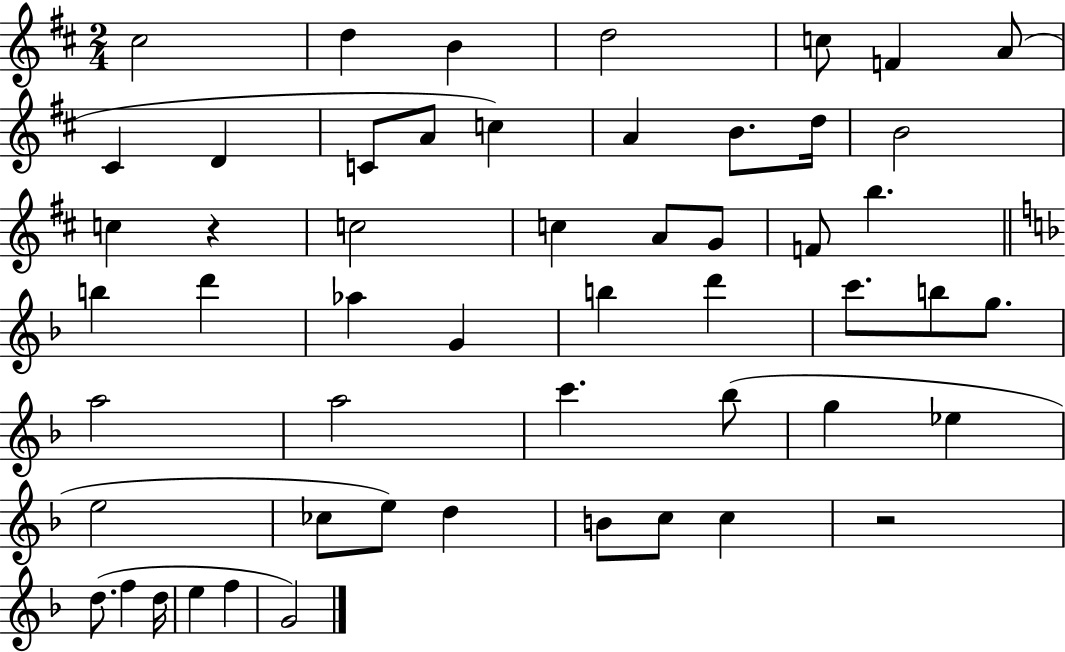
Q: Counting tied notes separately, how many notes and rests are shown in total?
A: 53